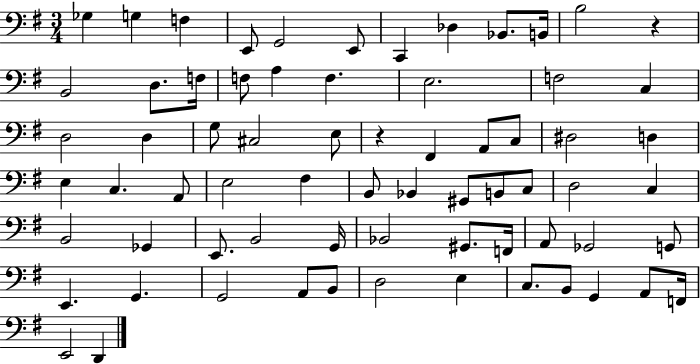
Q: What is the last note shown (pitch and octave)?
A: D2